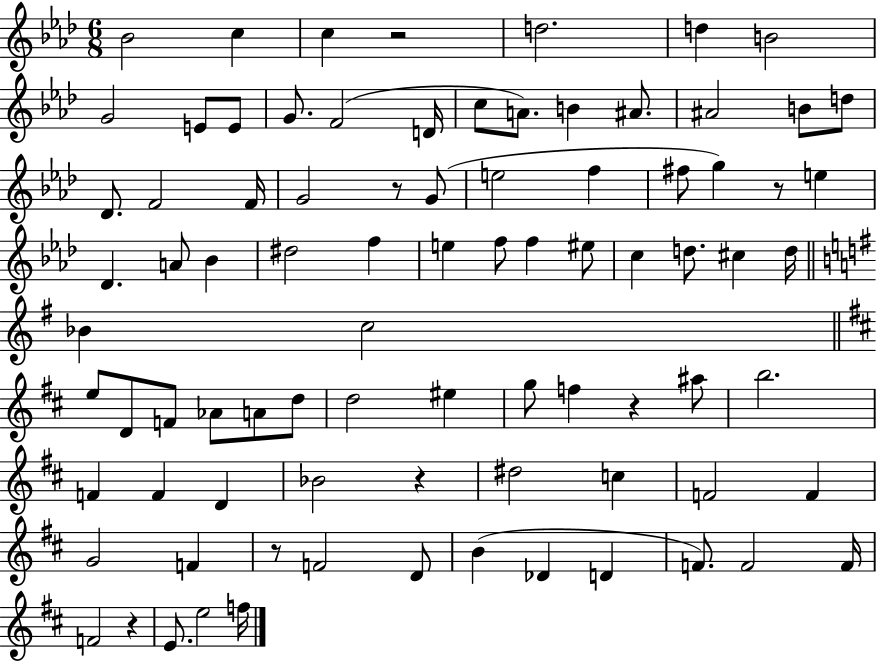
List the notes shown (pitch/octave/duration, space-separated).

Bb4/h C5/q C5/q R/h D5/h. D5/q B4/h G4/h E4/e E4/e G4/e. F4/h D4/s C5/e A4/e. B4/q A#4/e. A#4/h B4/e D5/e Db4/e. F4/h F4/s G4/h R/e G4/e E5/h F5/q F#5/e G5/q R/e E5/q Db4/q. A4/e Bb4/q D#5/h F5/q E5/q F5/e F5/q E#5/e C5/q D5/e. C#5/q D5/s Bb4/q C5/h E5/e D4/e F4/e Ab4/e A4/e D5/e D5/h E#5/q G5/e F5/q R/q A#5/e B5/h. F4/q F4/q D4/q Bb4/h R/q D#5/h C5/q F4/h F4/q G4/h F4/q R/e F4/h D4/e B4/q Db4/q D4/q F4/e. F4/h F4/s F4/h R/q E4/e. E5/h F5/s